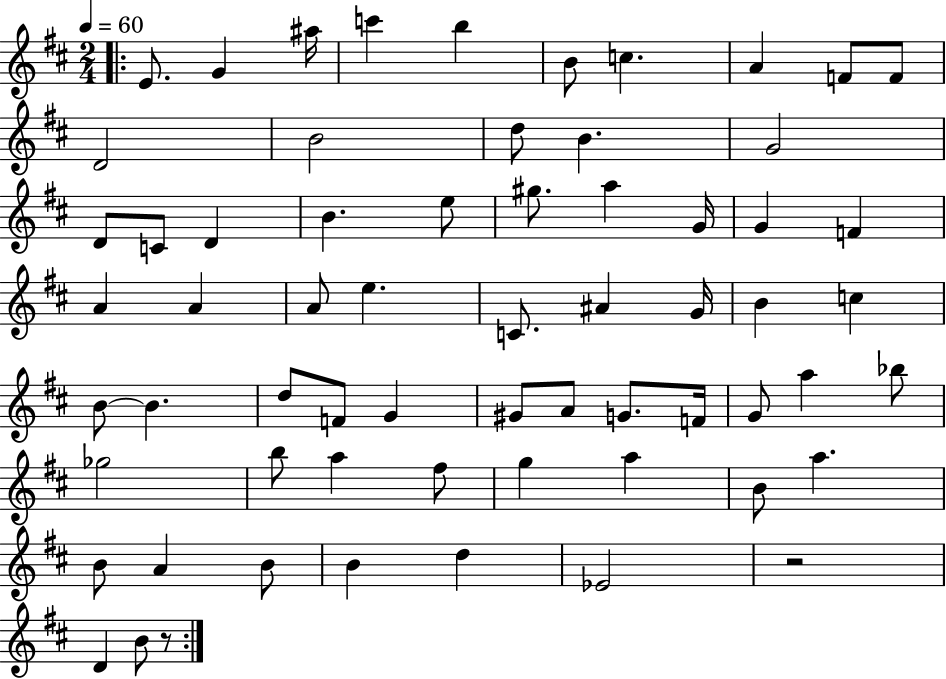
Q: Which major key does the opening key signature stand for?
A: D major